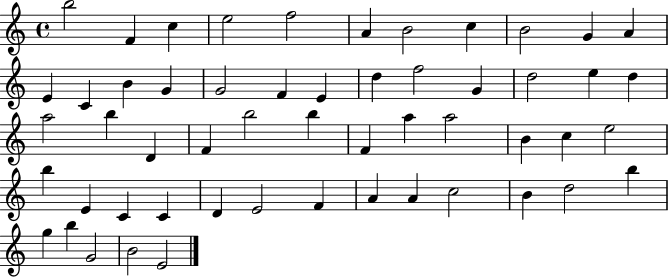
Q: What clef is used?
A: treble